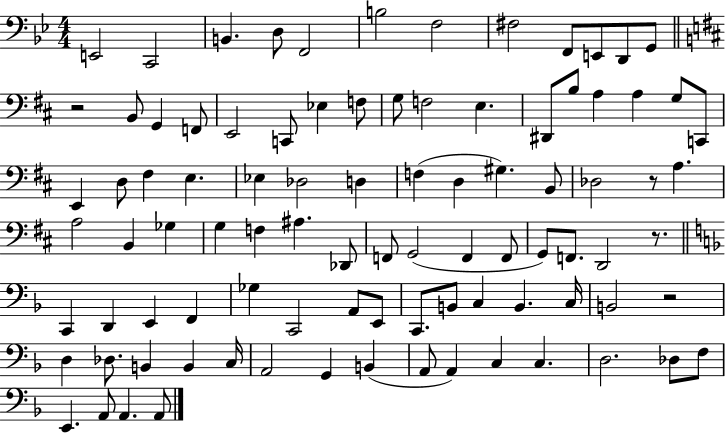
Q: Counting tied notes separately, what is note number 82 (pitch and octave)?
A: D3